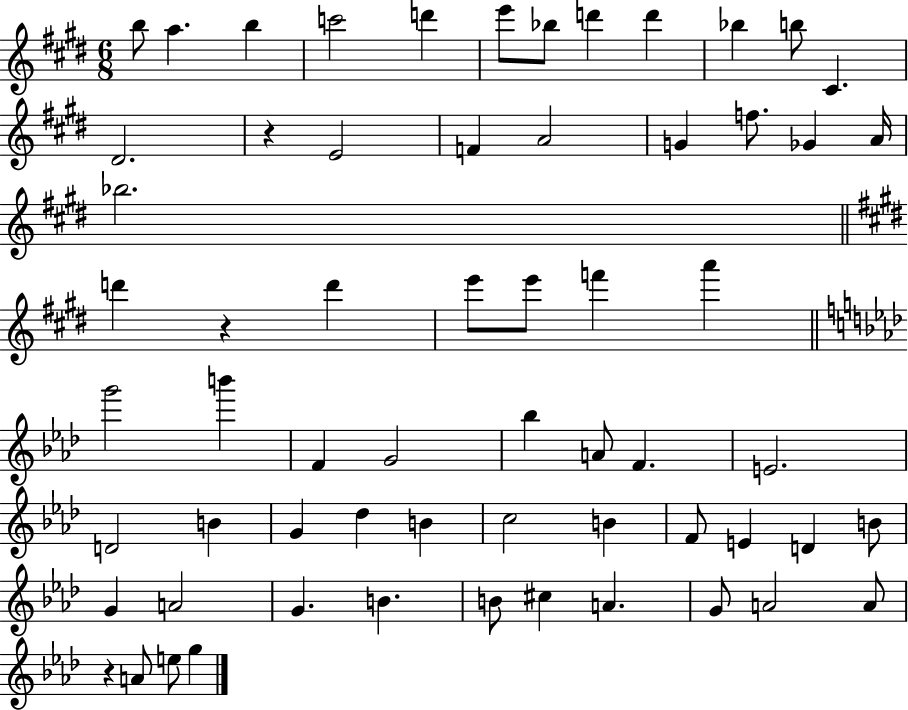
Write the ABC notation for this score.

X:1
T:
M:6/8
L:1/8
K:E
b a3 b2 | =c'4 =d'2 | e' _b =d'2 =d'2 | _b2 =b C3 |
D6 | z2 E4 | =F2 A4 | =G2 =f3/2 _G2 A/2 |
_b6 ||
K:E
=d'2 z2 =d'2 | e' e' =f'2 a'2 ||
K:Fm
g'4 =b'2 | F2 G4 | b2 =A F3 | =E6 |
=D4 =B2 | G2 d2 =B2 | c4 =B2 | F =E2 =D2 =B |
G2 =A4 | G3 =B3 | =B ^c2 =A3 | G =A4 =A |
z2 =A =e g2 |]